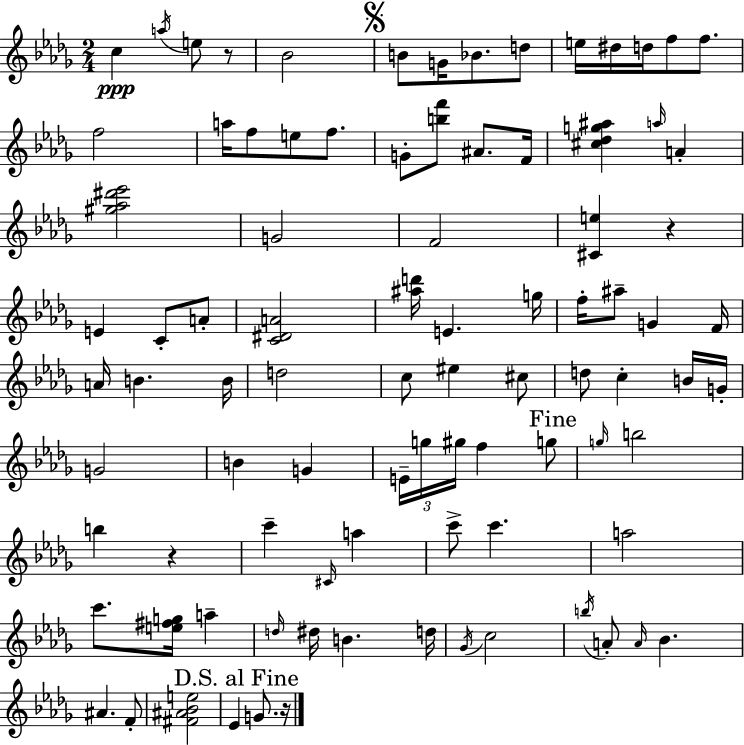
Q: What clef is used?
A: treble